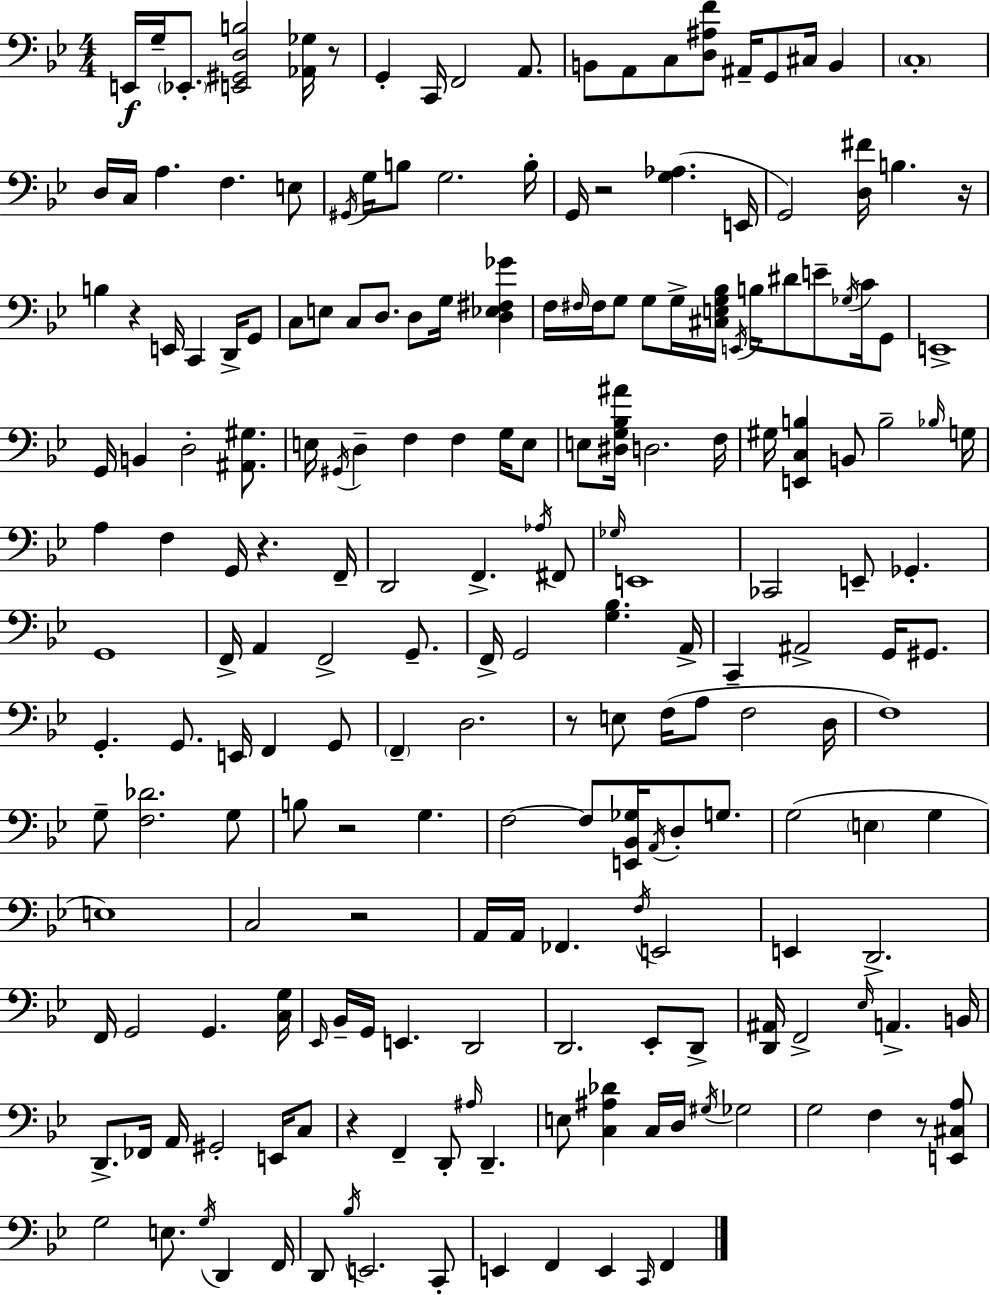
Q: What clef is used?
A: bass